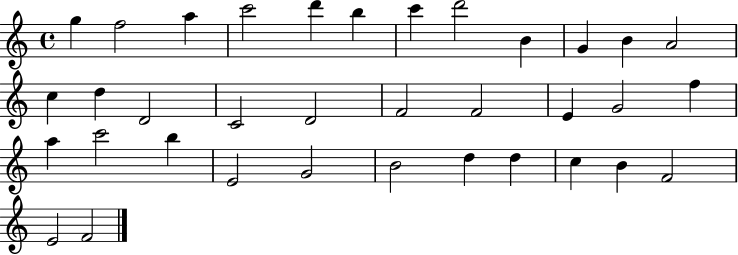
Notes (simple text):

G5/q F5/h A5/q C6/h D6/q B5/q C6/q D6/h B4/q G4/q B4/q A4/h C5/q D5/q D4/h C4/h D4/h F4/h F4/h E4/q G4/h F5/q A5/q C6/h B5/q E4/h G4/h B4/h D5/q D5/q C5/q B4/q F4/h E4/h F4/h